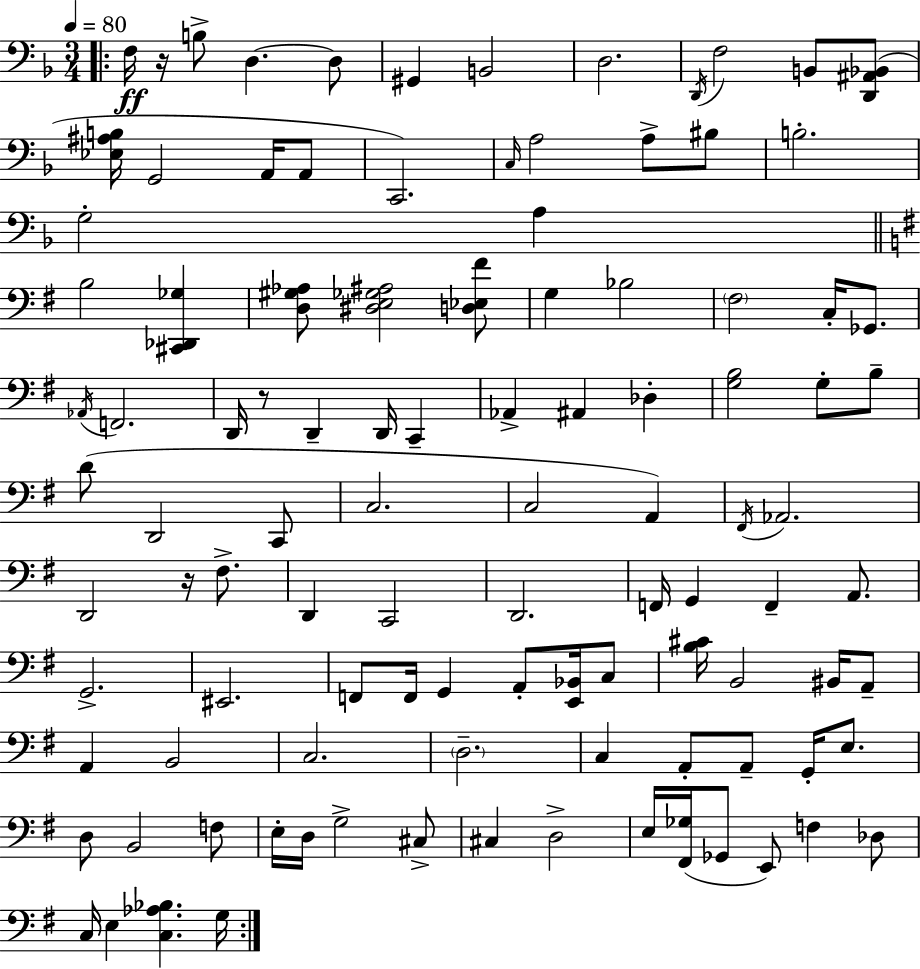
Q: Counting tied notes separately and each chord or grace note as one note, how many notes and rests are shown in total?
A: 105